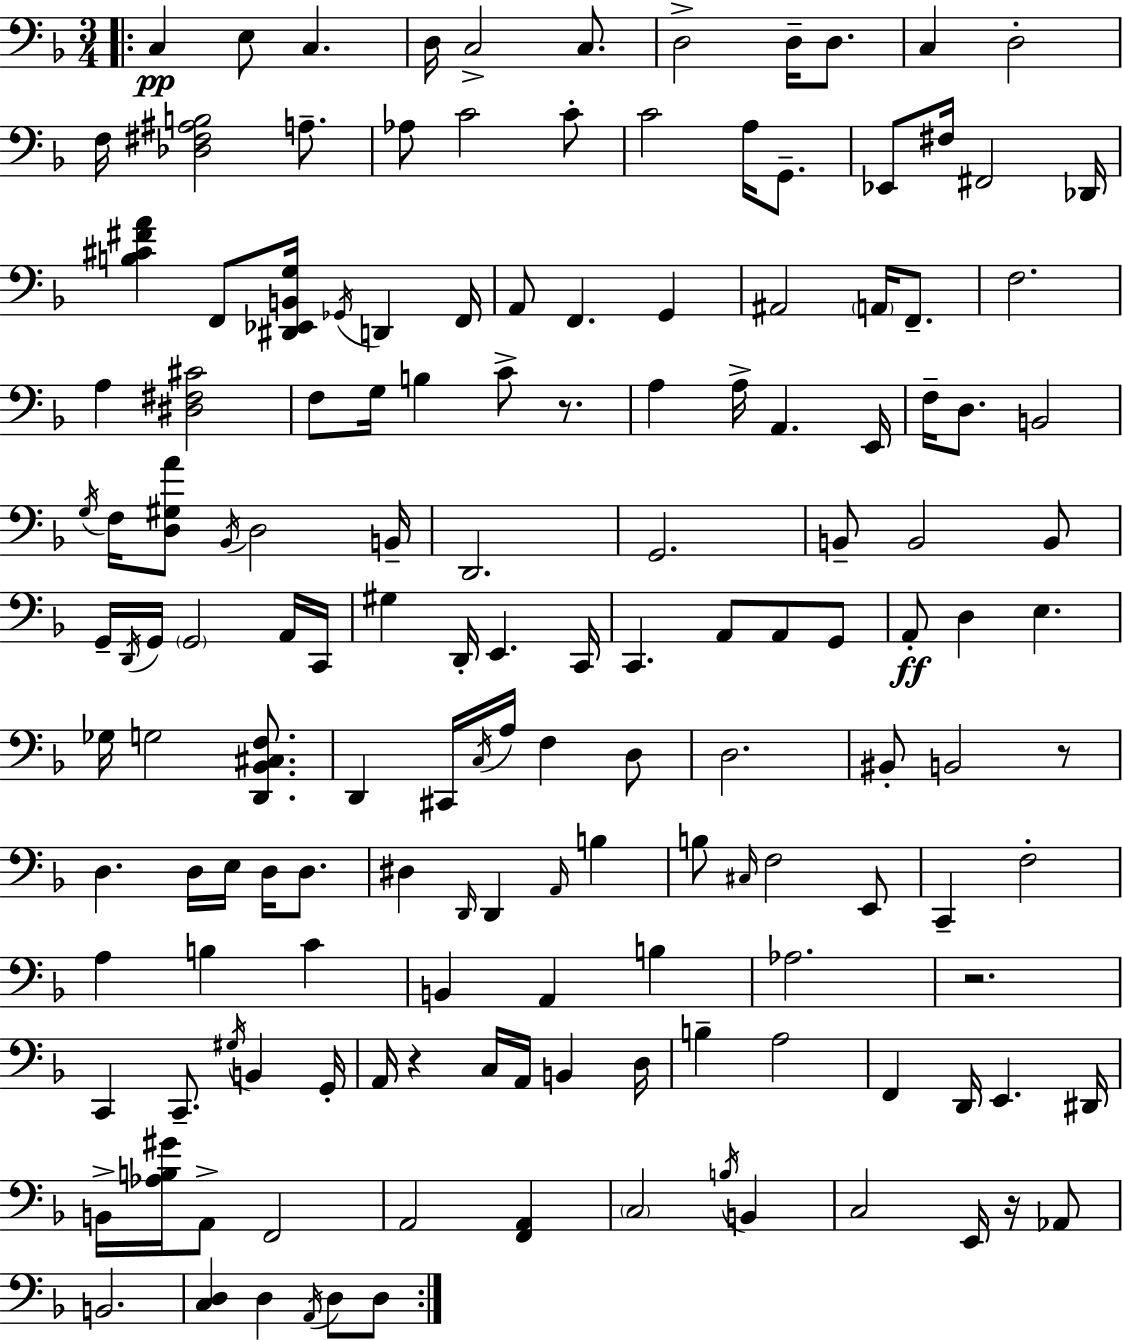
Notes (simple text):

C3/q E3/e C3/q. D3/s C3/h C3/e. D3/h D3/s D3/e. C3/q D3/h F3/s [Db3,F#3,A#3,B3]/h A3/e. Ab3/e C4/h C4/e C4/h A3/s G2/e. Eb2/e F#3/s F#2/h Db2/s [B3,C#4,F#4,A4]/q F2/e [D#2,Eb2,B2,G3]/s {Gb2/s} D2/q F2/s A2/e F2/q. G2/q A#2/h A2/s F2/e. F3/h. A3/q [D#3,F#3,C#4]/h F3/e G3/s B3/q C4/e R/e. A3/q A3/s A2/q. E2/s F3/s D3/e. B2/h {G3/s} F3/s [D3,G#3,A4]/e {Bb2/s} D3/h B2/s D2/h. G2/h. B2/e B2/h B2/e G2/s {D2/s} G2/s G2/h A2/s C2/s G#3/q D2/s E2/q. C2/s C2/q. A2/e A2/e G2/e A2/e D3/q E3/q. Gb3/s G3/h [D2,Bb2,C#3,F3]/e. D2/q C#2/s {C3/s} A3/s F3/q D3/e D3/h. B#2/e B2/h R/e D3/q. D3/s E3/s D3/s D3/e. D#3/q {D2/s} D2/q {A2/s} B3/q B3/e {C#3/s} F3/h E2/e C2/q F3/h A3/q B3/q C4/q B2/q A2/q B3/q Ab3/h. R/h. C2/q C2/e. {G#3/s} B2/q G2/s A2/s R/q C3/s A2/s B2/q D3/s B3/q A3/h F2/q D2/s E2/q. D#2/s B2/s [Ab3,B3,G#4]/s A2/e F2/h A2/h [F2,A2]/q C3/h {B3/s} B2/q C3/h E2/s R/s Ab2/e B2/h. [C3,D3]/q D3/q {A2/s} D3/e D3/e